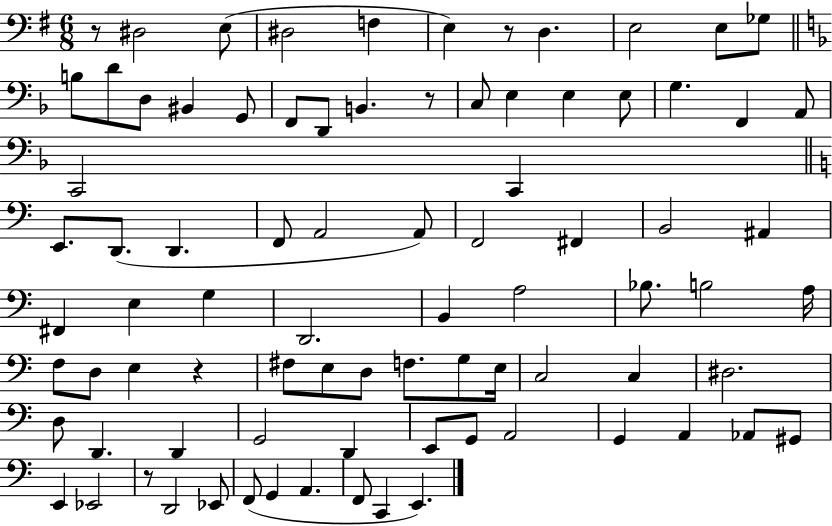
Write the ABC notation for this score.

X:1
T:
M:6/8
L:1/8
K:G clef=bass
z ^D,4 (E, | ^D,4 =F,2 | E,2) z D,3 | E,4 E, _G, ||
K:Dm clef=bass
=B, D D, ^B,,2 G,, | F,, D,, =B,,3 z | C, E,2 E,2 E, | G,3 F,,2 A,, |
C,,4 C,,2 ||
K:C clef=bass
E,,3/2 (D,,3/2 D,,3 | F,, A,,4 A,,) | F,,4 ^F,,2 | B,,4 ^A,,2 |
^F,,2 E,2 G,2 | D,,6 | B,,2 A,4 | _B,3/2 =B,4 A,/2 |
F, D, E,2 z2 | ^F, E, D, =F,3/2 G, E,/2 | C,4 C,2 | ^D,6 |
D, D,,3 D,,2 | G,,4 D,,2 | E,, G,, A,,4 | G,,2 A,,2 _A,, ^G,, |
E,,2 _E,,4 | z D,,4 _E,, | (F,, G,,2 A,,3 | F,, C,,2 E,,3) |]